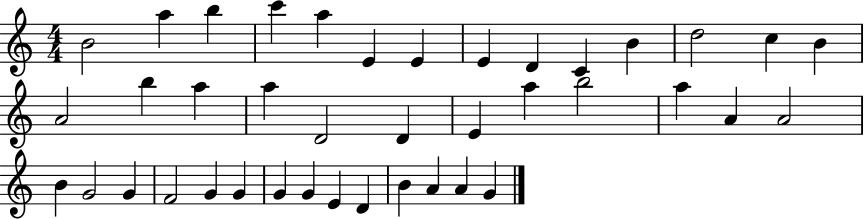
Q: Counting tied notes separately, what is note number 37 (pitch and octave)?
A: B4